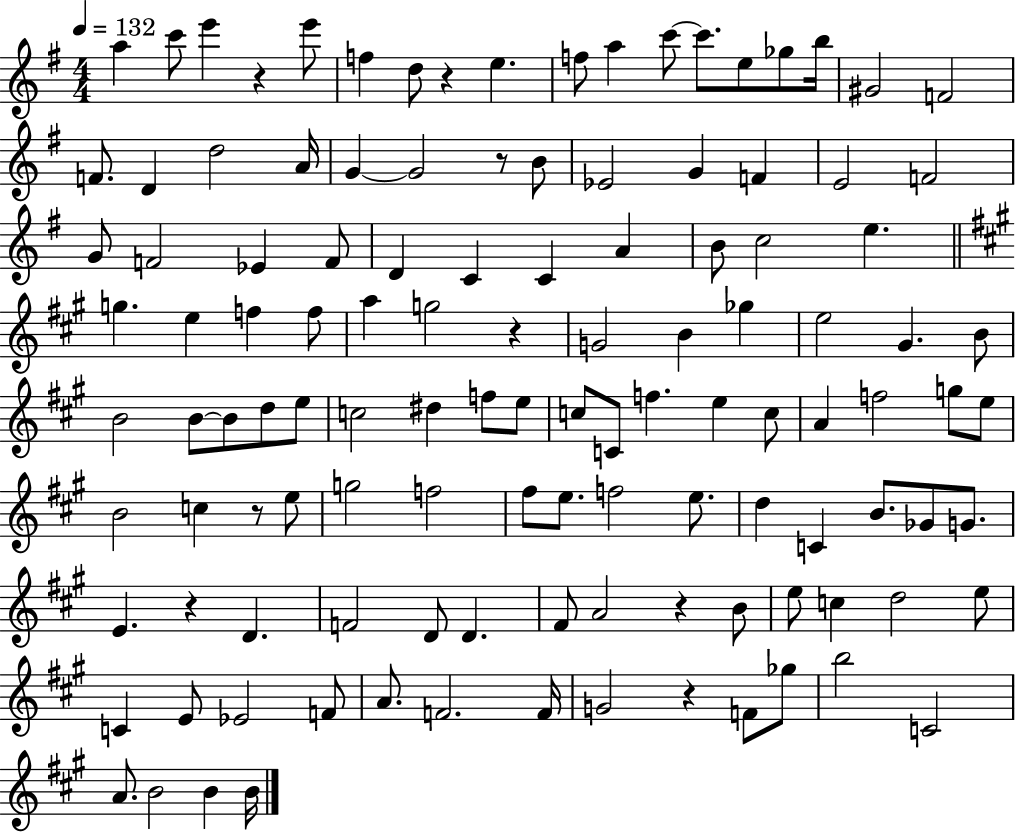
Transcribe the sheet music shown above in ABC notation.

X:1
T:
M:4/4
L:1/8
Q:1/4=132
K:G
a2 c' e'2 z2 e' | =f2 d z2 e3 | =f a2 c'- c'3/2 e _g b/2 | ^G4 =F4 |
=F3/2 D2 d4 A/2 | G2- G4 z B | _E4 G2 =F2 | E4 =F4 |
G =F4 _E2 =F | D2 C2 C2 A2 | B c4 e3 ||
K:A
=g3 e2 =f2 =f | a2 =g4 z2 | =G4 B2 _g2 | e4 G3 B |
B4 B- B d e | =c4 ^d2 =f e | =c =C =f3 e2 =c | A2 =f4 =g e |
B4 =c2 z e | =g4 =f4 | f e3/2 =f4 e3/2 | d2 =C2 B3/2 _G =G3/2 |
E3 z2 D3 | =F4 D D3 | F A4 z2 B | e =c2 d4 e |
=C2 E _E4 =F | A3/2 =F6 =F/2 | =G4 z2 =F _g | b4 =C4 |
A3/2 B4 B2 B/2 |]